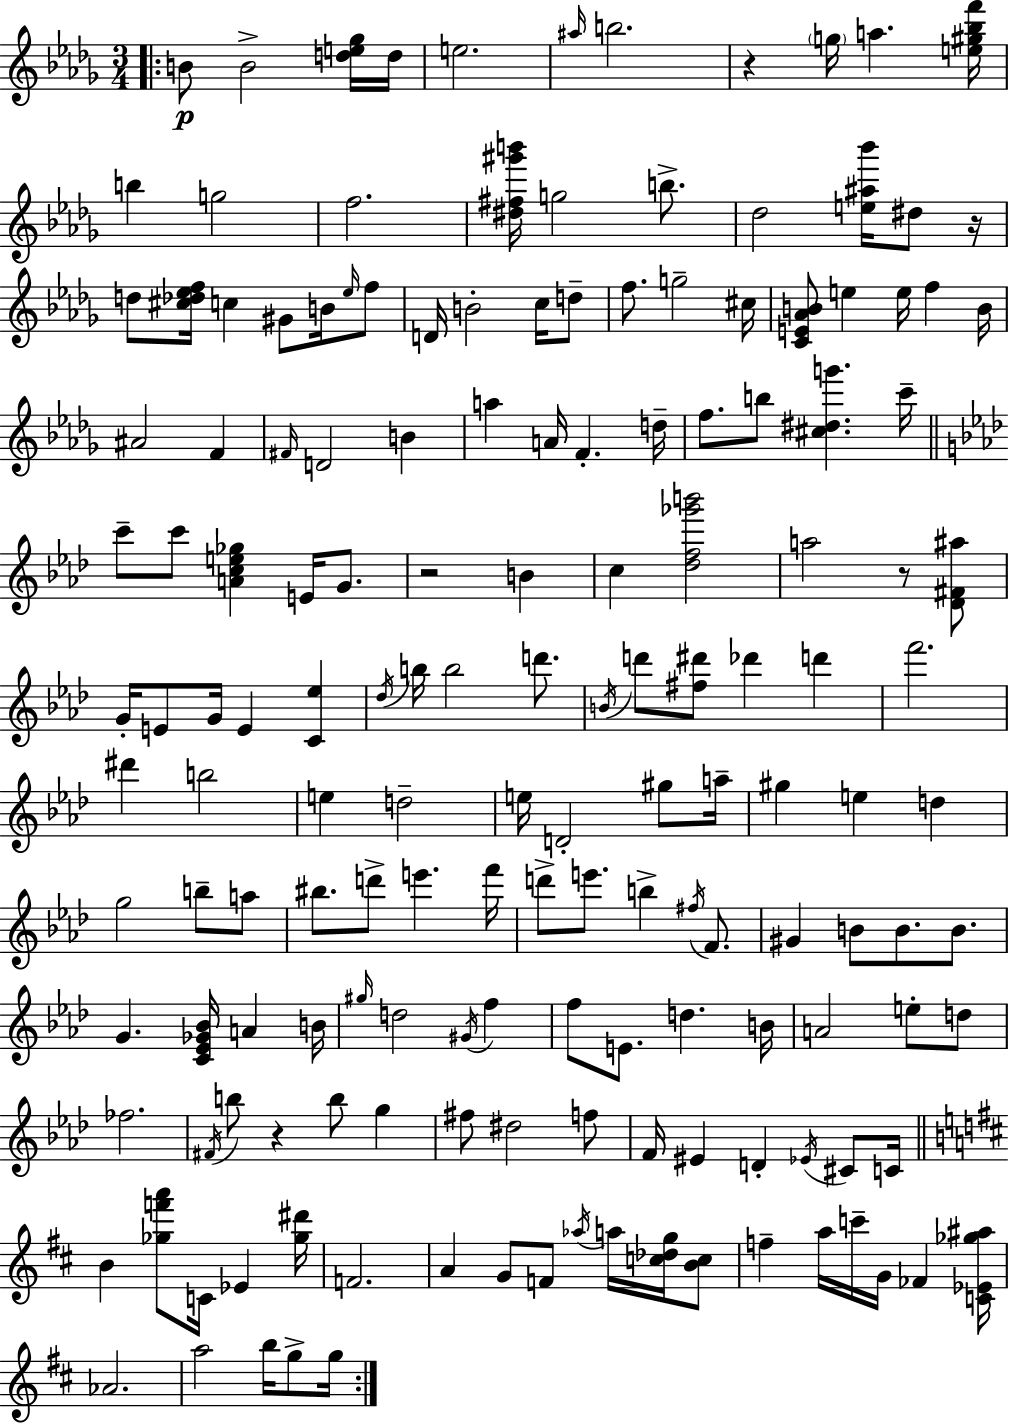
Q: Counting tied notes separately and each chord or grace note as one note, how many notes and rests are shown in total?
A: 161